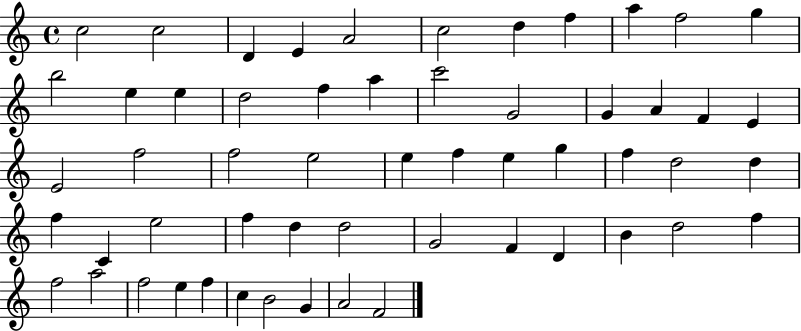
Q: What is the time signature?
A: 4/4